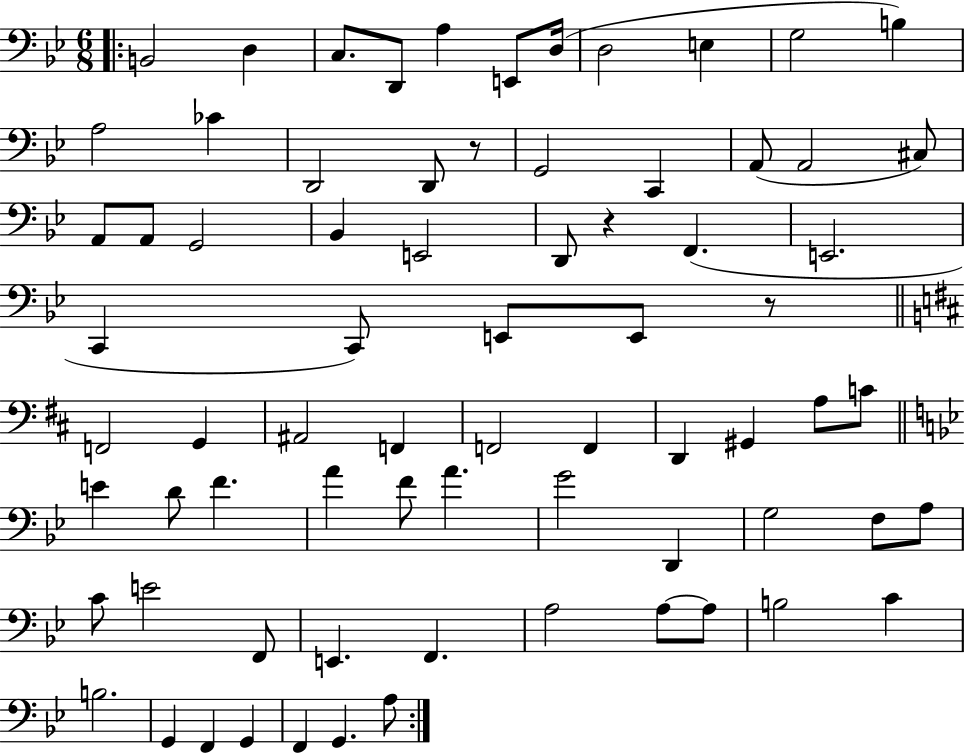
X:1
T:
M:6/8
L:1/8
K:Bb clef=bass
|: =B,,4 D,2 | C,3/2 D,, A,2 =E,, (D,/2 | D,4 =E,2 | G,4 =B,2) |
A,4 _C2 | D,,4 D,, z | G,,4 C,,2 | (A,, A,,4 ^C,) |
A,, A,, G,,4 | B,,2 =E,,4 | D,, z2 (F,,3 | =E,,6 |
C,,2 C,,) =E,, =E,, z ||
K:D clef=bass
=F,,4 G,,2 | ^A,,4 =F,,2 | =F,,4 =F,,2 | D,,2 ^G,,2 A, =C ||
K:Bb clef=bass
=E2 D F3 | A2 F A3 | G4 D,,2 | G,4 F, A, |
C =E4 F,, | =E,,3 F,,3 | A,4 A,- A, | =B,4 C2 |
=B,6 | G,,2 F,,2 G,,2 | F,,2 G,,3 A, :|